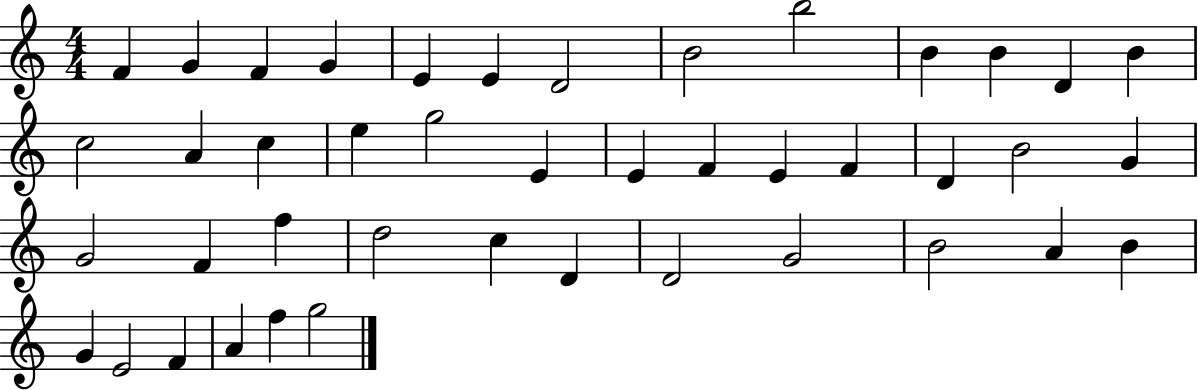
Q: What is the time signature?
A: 4/4